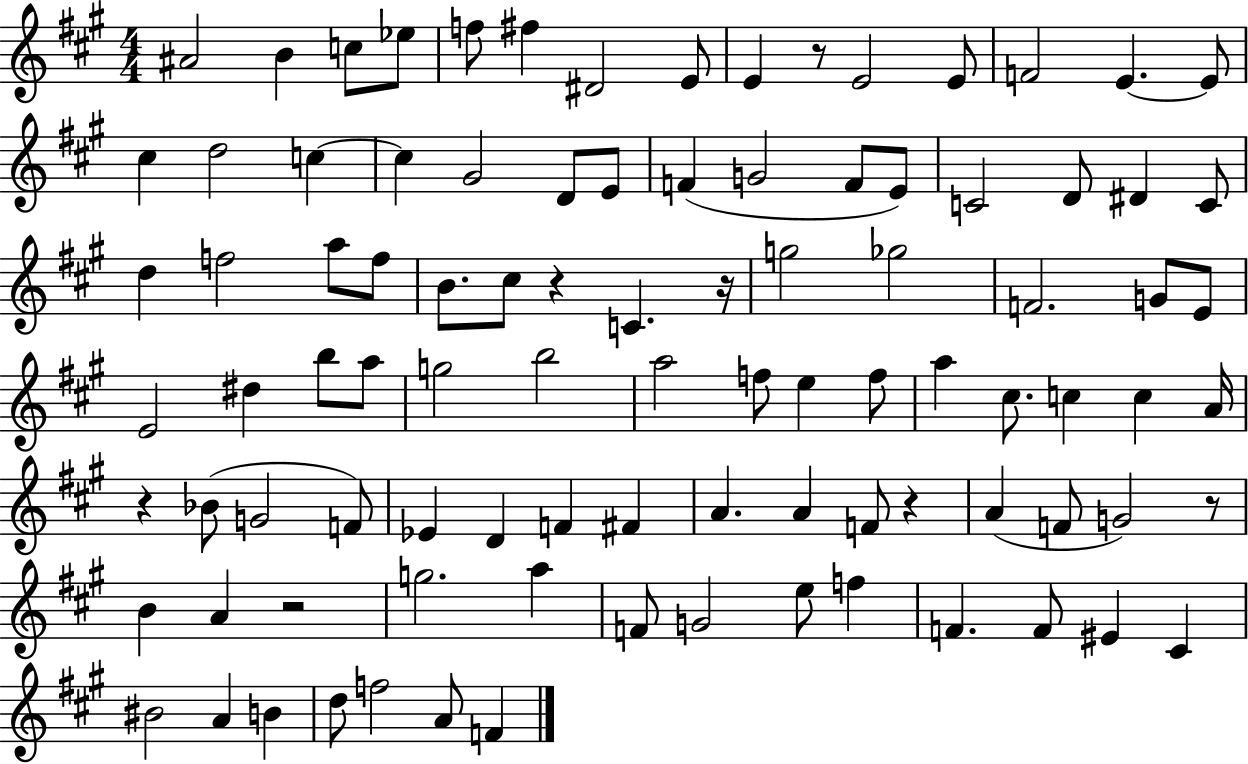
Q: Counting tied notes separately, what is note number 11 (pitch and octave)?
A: E4